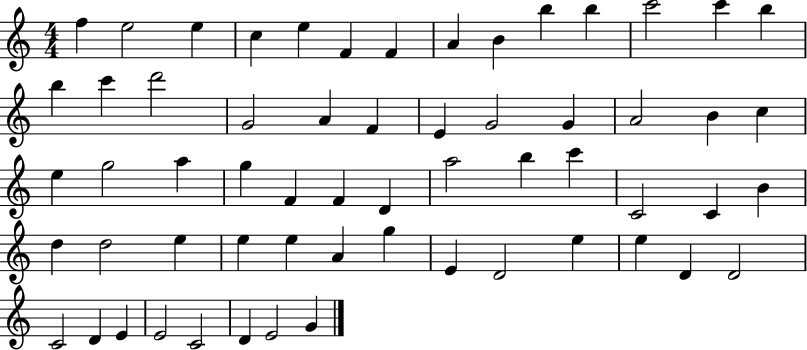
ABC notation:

X:1
T:
M:4/4
L:1/8
K:C
f2 e4 e2 | c2 e2 F2 F2 | A2 B2 b2 b2 | c'4 c'2 b2 |
b2 c'2 d'4 | G4 A2 F2 | E2 G4 G2 | A4 B2 c2 |
e2 g4 a2 | g2 F2 F2 D2 | a4 b2 c'2 | C4 C2 B2 |
d2 d4 e2 | e2 e2 A2 g2 | E2 D4 e2 | e2 D2 D4 |
C4 D2 E2 | E4 C4 | D2 E4 G2 |]